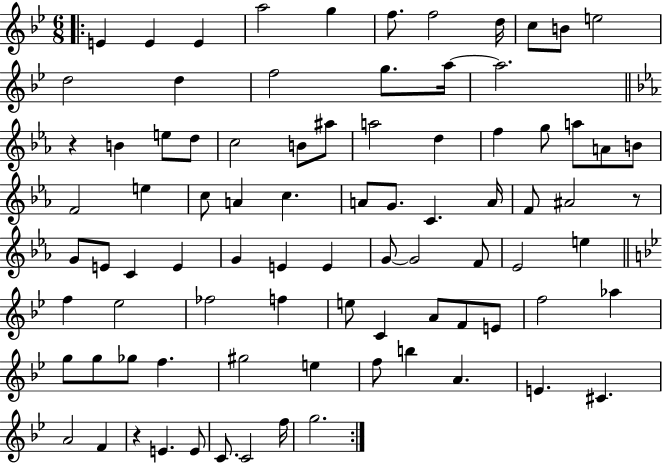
E4/q E4/q E4/q A5/h G5/q F5/e. F5/h D5/s C5/e B4/e E5/h D5/h D5/q F5/h G5/e. A5/s A5/h. R/q B4/q E5/e D5/e C5/h B4/e A#5/e A5/h D5/q F5/q G5/e A5/e A4/e B4/e F4/h E5/q C5/e A4/q C5/q. A4/e G4/e. C4/q. A4/s F4/e A#4/h R/e G4/e E4/e C4/q E4/q G4/q E4/q E4/q G4/e G4/h F4/e Eb4/h E5/q F5/q Eb5/h Fb5/h F5/q E5/e C4/q A4/e F4/e E4/e F5/h Ab5/q G5/e G5/e Gb5/e F5/q. G#5/h E5/q F5/e B5/q A4/q. E4/q. C#4/q. A4/h F4/q R/q E4/q. E4/e C4/e. C4/h F5/s G5/h.